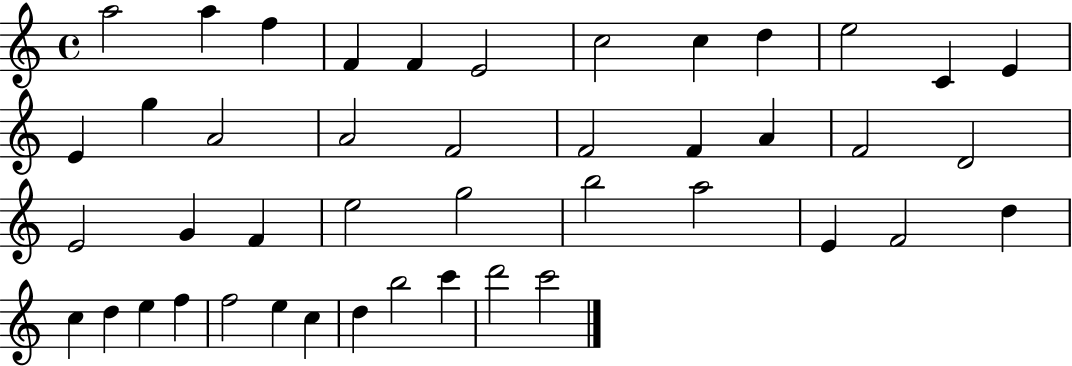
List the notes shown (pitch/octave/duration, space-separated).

A5/h A5/q F5/q F4/q F4/q E4/h C5/h C5/q D5/q E5/h C4/q E4/q E4/q G5/q A4/h A4/h F4/h F4/h F4/q A4/q F4/h D4/h E4/h G4/q F4/q E5/h G5/h B5/h A5/h E4/q F4/h D5/q C5/q D5/q E5/q F5/q F5/h E5/q C5/q D5/q B5/h C6/q D6/h C6/h